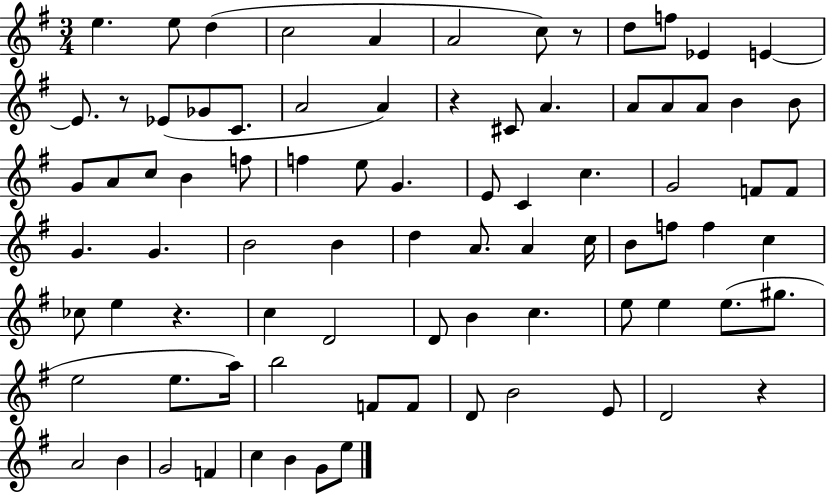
{
  \clef treble
  \numericTimeSignature
  \time 3/4
  \key g \major
  e''4. e''8 d''4( | c''2 a'4 | a'2 c''8) r8 | d''8 f''8 ees'4 e'4~ | \break e'8. r8 ees'8( ges'8 c'8. | a'2 a'4) | r4 cis'8 a'4. | a'8 a'8 a'8 b'4 b'8 | \break g'8 a'8 c''8 b'4 f''8 | f''4 e''8 g'4. | e'8 c'4 c''4. | g'2 f'8 f'8 | \break g'4. g'4. | b'2 b'4 | d''4 a'8. a'4 c''16 | b'8 f''8 f''4 c''4 | \break ces''8 e''4 r4. | c''4 d'2 | d'8 b'4 c''4. | e''8 e''4 e''8.( gis''8. | \break e''2 e''8. a''16) | b''2 f'8 f'8 | d'8 b'2 e'8 | d'2 r4 | \break a'2 b'4 | g'2 f'4 | c''4 b'4 g'8 e''8 | \bar "|."
}